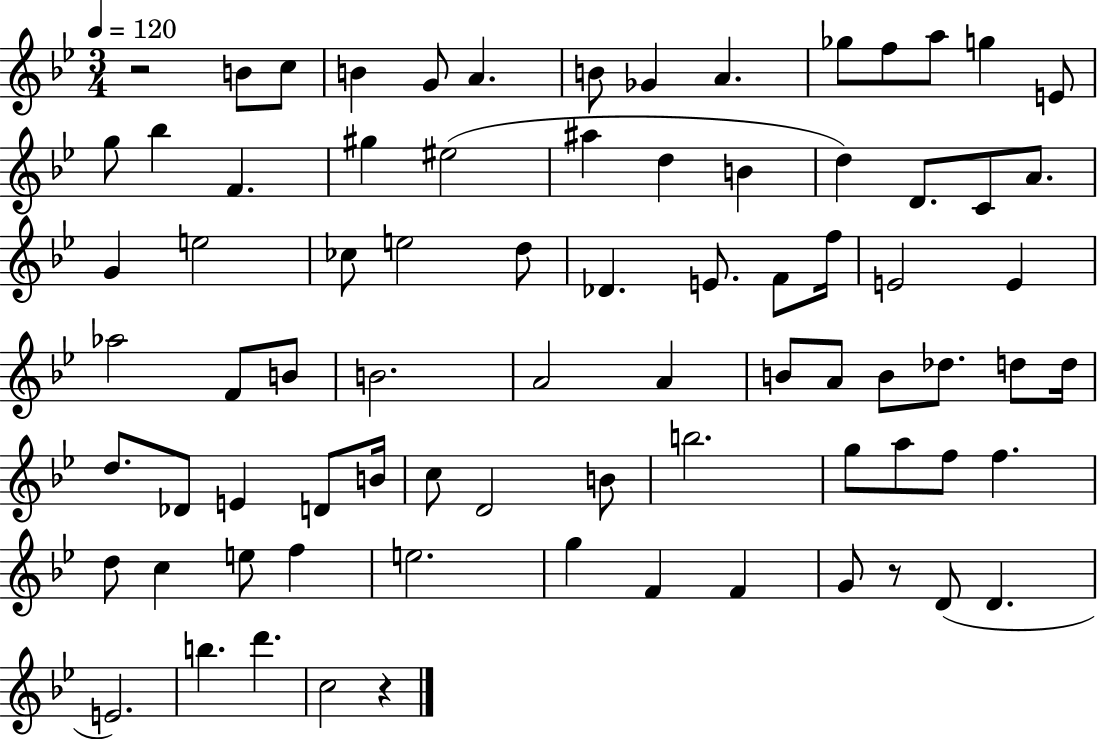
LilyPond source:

{
  \clef treble
  \numericTimeSignature
  \time 3/4
  \key bes \major
  \tempo 4 = 120
  r2 b'8 c''8 | b'4 g'8 a'4. | b'8 ges'4 a'4. | ges''8 f''8 a''8 g''4 e'8 | \break g''8 bes''4 f'4. | gis''4 eis''2( | ais''4 d''4 b'4 | d''4) d'8. c'8 a'8. | \break g'4 e''2 | ces''8 e''2 d''8 | des'4. e'8. f'8 f''16 | e'2 e'4 | \break aes''2 f'8 b'8 | b'2. | a'2 a'4 | b'8 a'8 b'8 des''8. d''8 d''16 | \break d''8. des'8 e'4 d'8 b'16 | c''8 d'2 b'8 | b''2. | g''8 a''8 f''8 f''4. | \break d''8 c''4 e''8 f''4 | e''2. | g''4 f'4 f'4 | g'8 r8 d'8( d'4. | \break e'2.) | b''4. d'''4. | c''2 r4 | \bar "|."
}